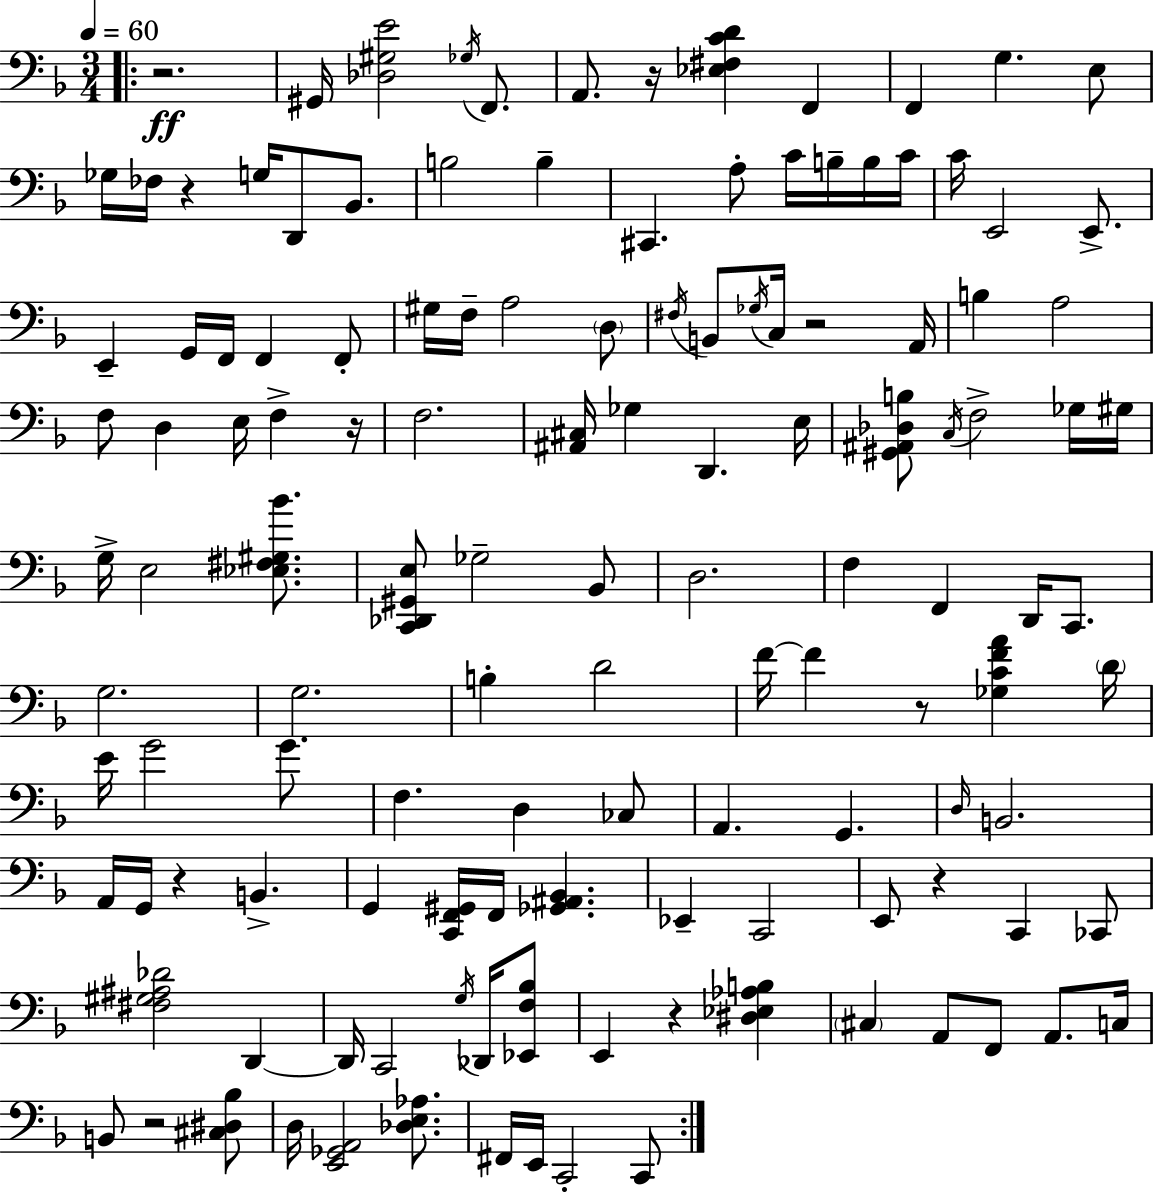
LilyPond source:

{
  \clef bass
  \numericTimeSignature
  \time 3/4
  \key f \major
  \tempo 4 = 60
  \repeat volta 2 { \bar ".|:" r2.\ff | gis,16 <des gis e'>2 \acciaccatura { ges16 } f,8. | a,8. r16 <ees fis c' d'>4 f,4 | f,4 g4. e8 | \break ges16 fes16 r4 g16 d,8 bes,8. | b2 b4-- | cis,4. a8-. c'16 b16-- b16 c'16 | c'16 e,2 e,8.-> | \break e,4-- g,16 f,16 f,4 f,8-. | gis16 f16-- a2 \parenthesize d8 | \acciaccatura { fis16 } b,8 \acciaccatura { ges16 } c16 r2 a,16 | b4 a2 | \break f8 d4 e16 f4-> r16 | f2. | <ais, cis>16 ges4 d,4. e16 | <gis, ais, des b>8 \acciaccatura { c16 } f2-> ges16 gis16 | \break g16-> e2 <ees fis gis bes'>8. | <c, des, gis, e>8 ges2-- bes,8 | d2. | f4 f,4 d,16 c,8. | \break g2. | g2. | b4-. d'2 | f'16~ f'4 r8 <ges c' f' a'>4 \parenthesize d'16 | \break e'16 g'2 g'8. | f4. d4 ces8 | a,4. g,4. | \grace { d16 } b,2. | \break a,16 g,16 r4 b,4.-> | g,4 <c, f, gis,>16 f,16 <ges, ais, bes,>4. | ees,4-- c,2 | e,8 r4 c,4 ces,8 | \break <fis gis ais des'>2 d,4~ | d,16 c,2 \acciaccatura { g16 } des,16 <ees, f bes>8 | e,4 r4 <dis ees aes b>4 | \parenthesize cis4 a,8 f,8 a,8. c16 | \break b,8 r2 <cis dis bes>8 | d16 <e, ges, a,>2 <des e aes>8. | fis,16 e,16 c,2-. c,8 | }
}